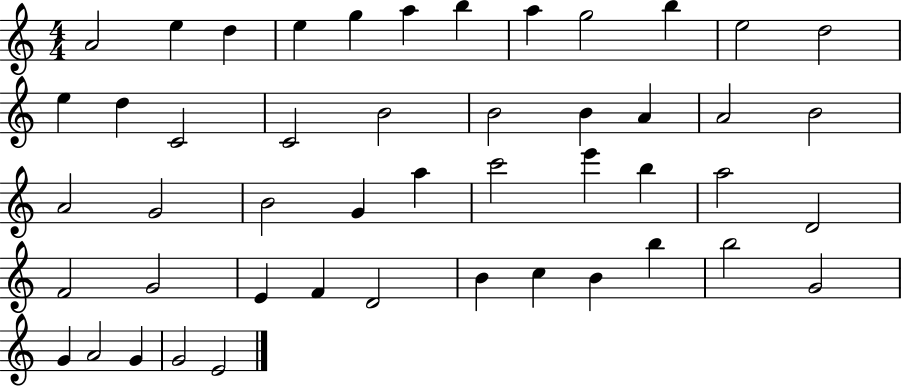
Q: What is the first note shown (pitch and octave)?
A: A4